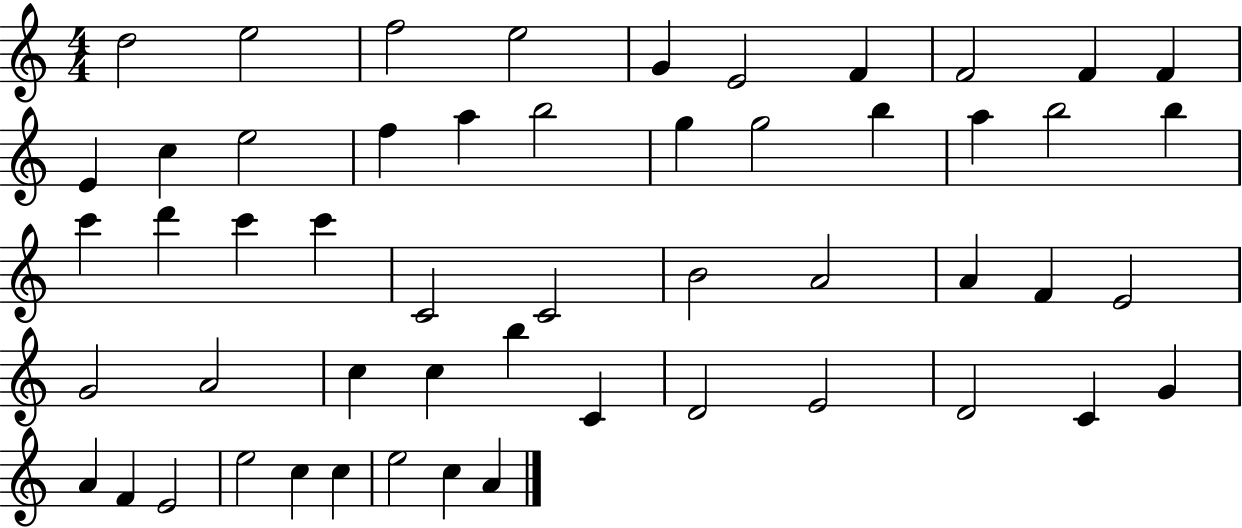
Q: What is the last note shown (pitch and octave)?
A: A4